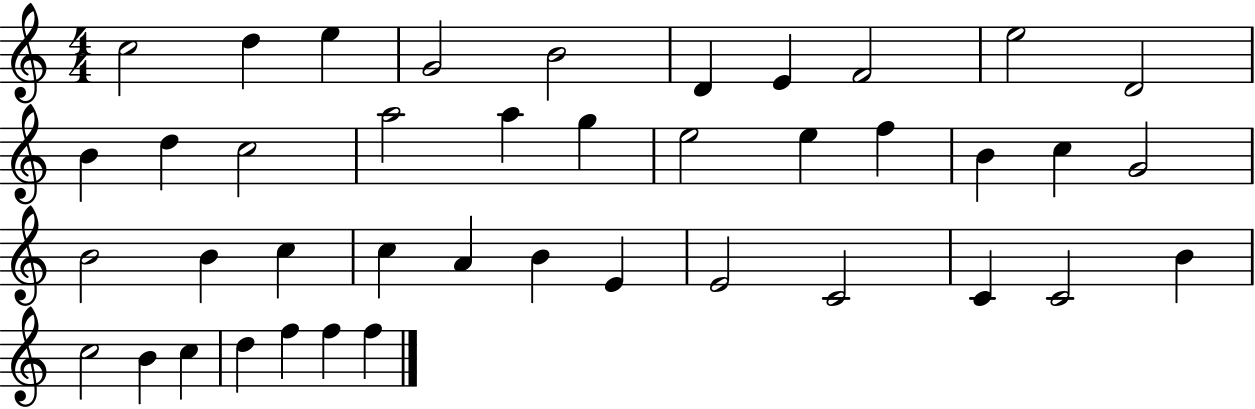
C5/h D5/q E5/q G4/h B4/h D4/q E4/q F4/h E5/h D4/h B4/q D5/q C5/h A5/h A5/q G5/q E5/h E5/q F5/q B4/q C5/q G4/h B4/h B4/q C5/q C5/q A4/q B4/q E4/q E4/h C4/h C4/q C4/h B4/q C5/h B4/q C5/q D5/q F5/q F5/q F5/q